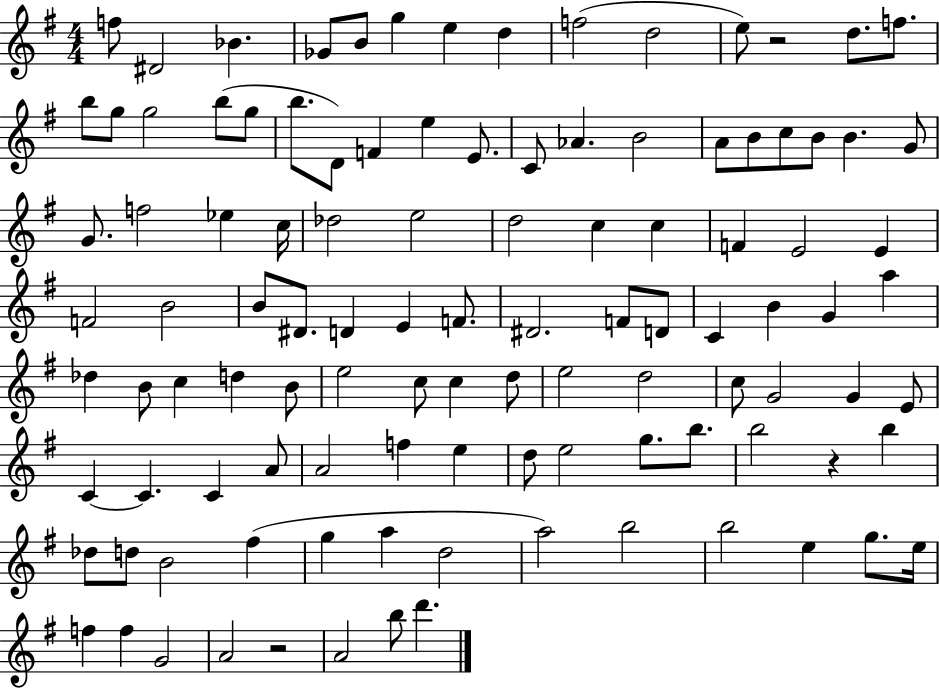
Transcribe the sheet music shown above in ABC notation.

X:1
T:
M:4/4
L:1/8
K:G
=f ^D4 _B3 | _G B =g2 e2 d2 | (=f4 d4 | e) z4 d3/2 =f3/2 |
b g g4 (b g | b3/2 D) =F2 e2 E3/2 | C _A3 B4 | A B c B B3 G |
G3/2 =f4 _e2 c/2 | _d4 e4 | d4 c2 c2 | =F2 E4 E2 |
=F4 B4 | B ^D3/2 =D2 E2 =F3/2 | ^D6 =F =D | C2 B2 G2 a2 |
_d2 B c2 =d2 B | e4 c c2 d | e4 d4 | c G4 G2 E |
C2- C3 C2 A | A4 =f2 e2 | d e4 g3/2 b3/2 | b4 z2 b2 |
_d =d B4 (f2 | g2 a2 d4 | a4) b4 | b4 e2 g3/2 e/2 |
=f2 =f2 G4 | A4 z4 | A4 b d'3 |]